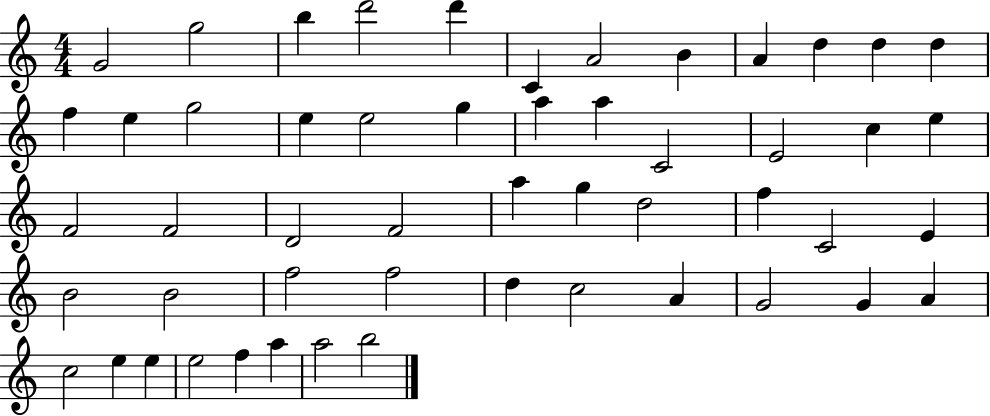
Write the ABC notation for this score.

X:1
T:
M:4/4
L:1/8
K:C
G4 g4 | b2 d'4 d'2 | C2 A4 B2 | A2 d2 d2 d2 |
f2 e2 g4 | e2 e4 g2 | a2 a2 C4 | E4 c2 e2 |
F4 F4 | D4 F4 | a2 g2 d4 | f2 C4 E2 |
B4 B4 | f4 f4 | d2 c4 A2 | G4 G2 A2 |
c4 e2 e2 | e4 f2 a2 | a4 b4 |]